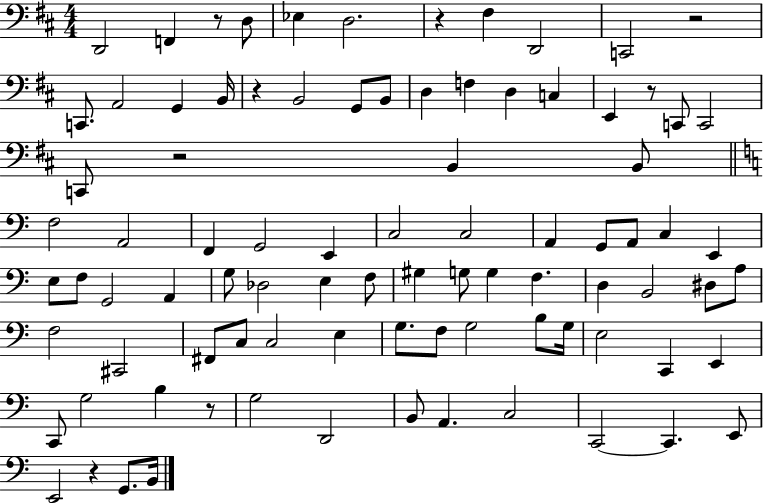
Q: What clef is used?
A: bass